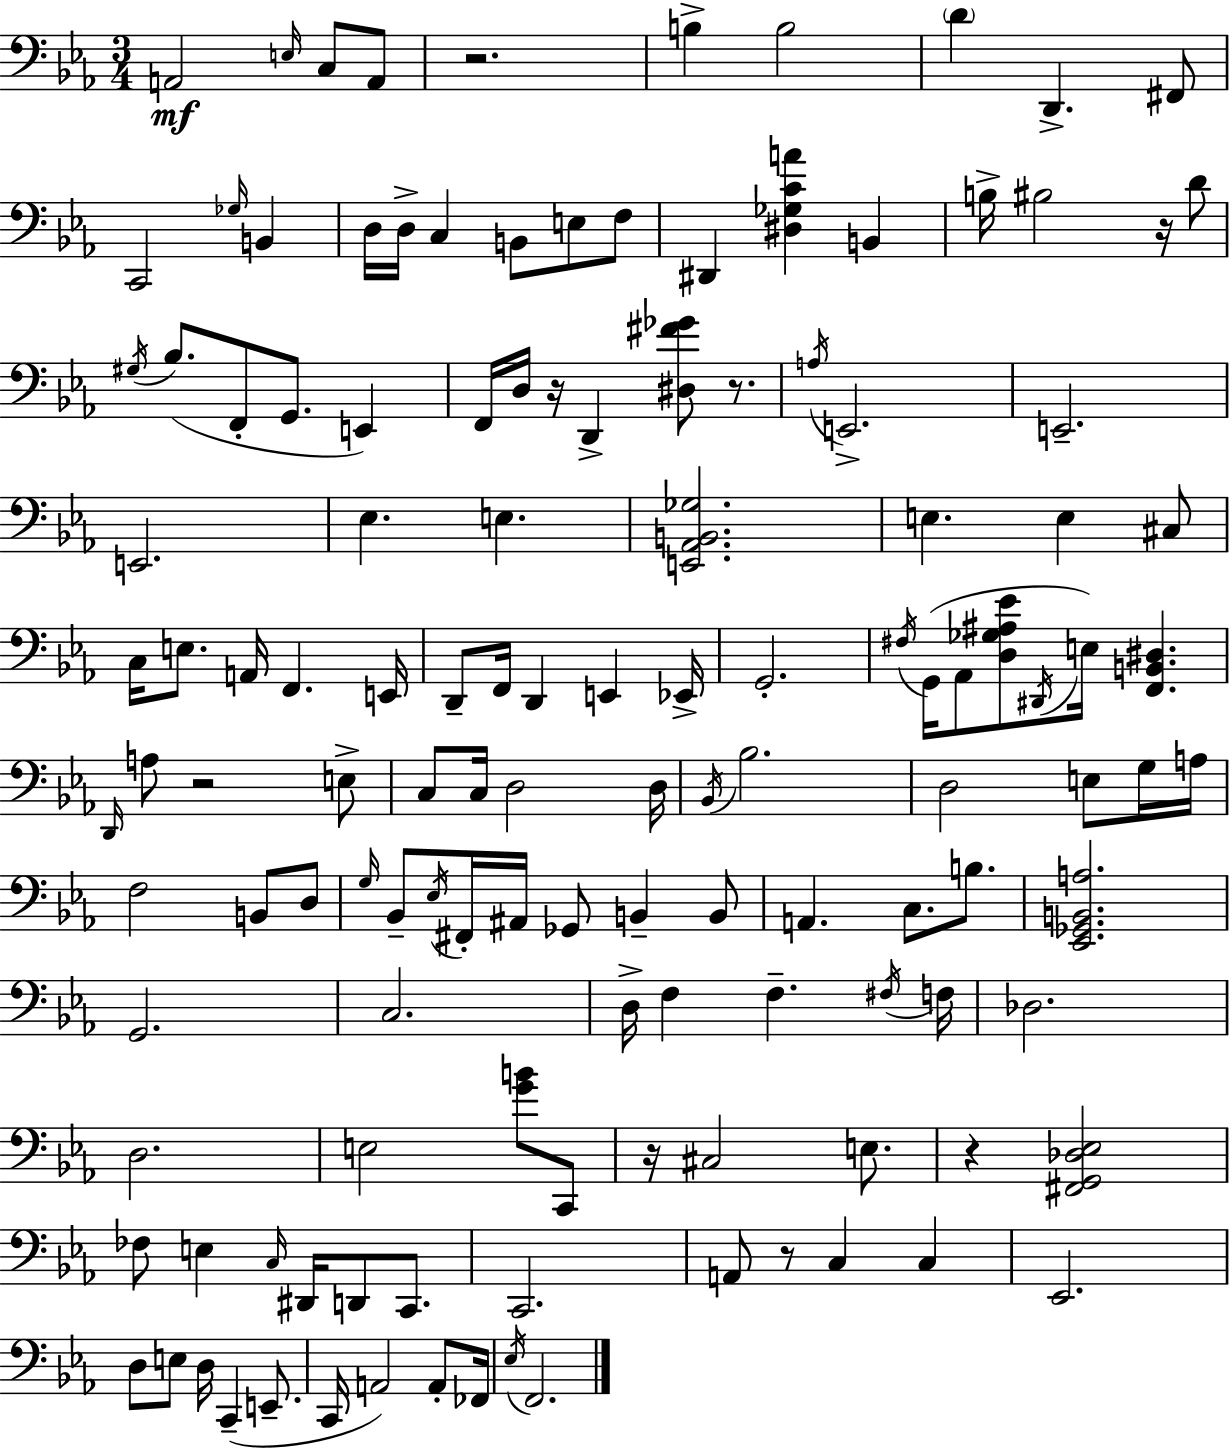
A2/h {E3/s} C3/e A2/e R/h. B3/q B3/h D4/q D2/q. F#2/e C2/h {Gb3/s} B2/q D3/s D3/s C3/q B2/e E3/e F3/e D#2/q [D#3,Gb3,C4,A4]/q B2/q B3/s B#3/h R/s D4/e {G#3/s} Bb3/e. F2/e G2/e. E2/q F2/s D3/s R/s D2/q [D#3,F#4,Gb4]/e R/e. {A3/s} E2/h. E2/h. E2/h. Eb3/q. E3/q. [E2,Ab2,B2,Gb3]/h. E3/q. E3/q C#3/e C3/s E3/e. A2/s F2/q. E2/s D2/e F2/s D2/q E2/q Eb2/s G2/h. {F#3/s} G2/s Ab2/e [D3,Gb3,A#3,Eb4]/e {D#2/s} E3/s [F2,B2,D#3]/q. {D2/s} A3/e R/h E3/e C3/e C3/s D3/h D3/s {Bb2/s} Bb3/h. D3/h E3/e G3/s A3/s F3/h B2/e D3/e {G3/s} Bb2/e {Eb3/s} F#2/s A#2/s Gb2/e B2/q B2/e A2/q. C3/e. B3/e. [Eb2,Gb2,B2,A3]/h. G2/h. C3/h. D3/s F3/q F3/q. {F#3/s} F3/s Db3/h. D3/h. E3/h [G4,B4]/e C2/e R/s C#3/h E3/e. R/q [F#2,G2,Db3,Eb3]/h Fb3/e E3/q {C3/s} D#2/s D2/e C2/e. C2/h. A2/e R/e C3/q C3/q Eb2/h. D3/e E3/e D3/s C2/q E2/e. C2/s A2/h A2/e Fb2/s {Eb3/s} F2/h.